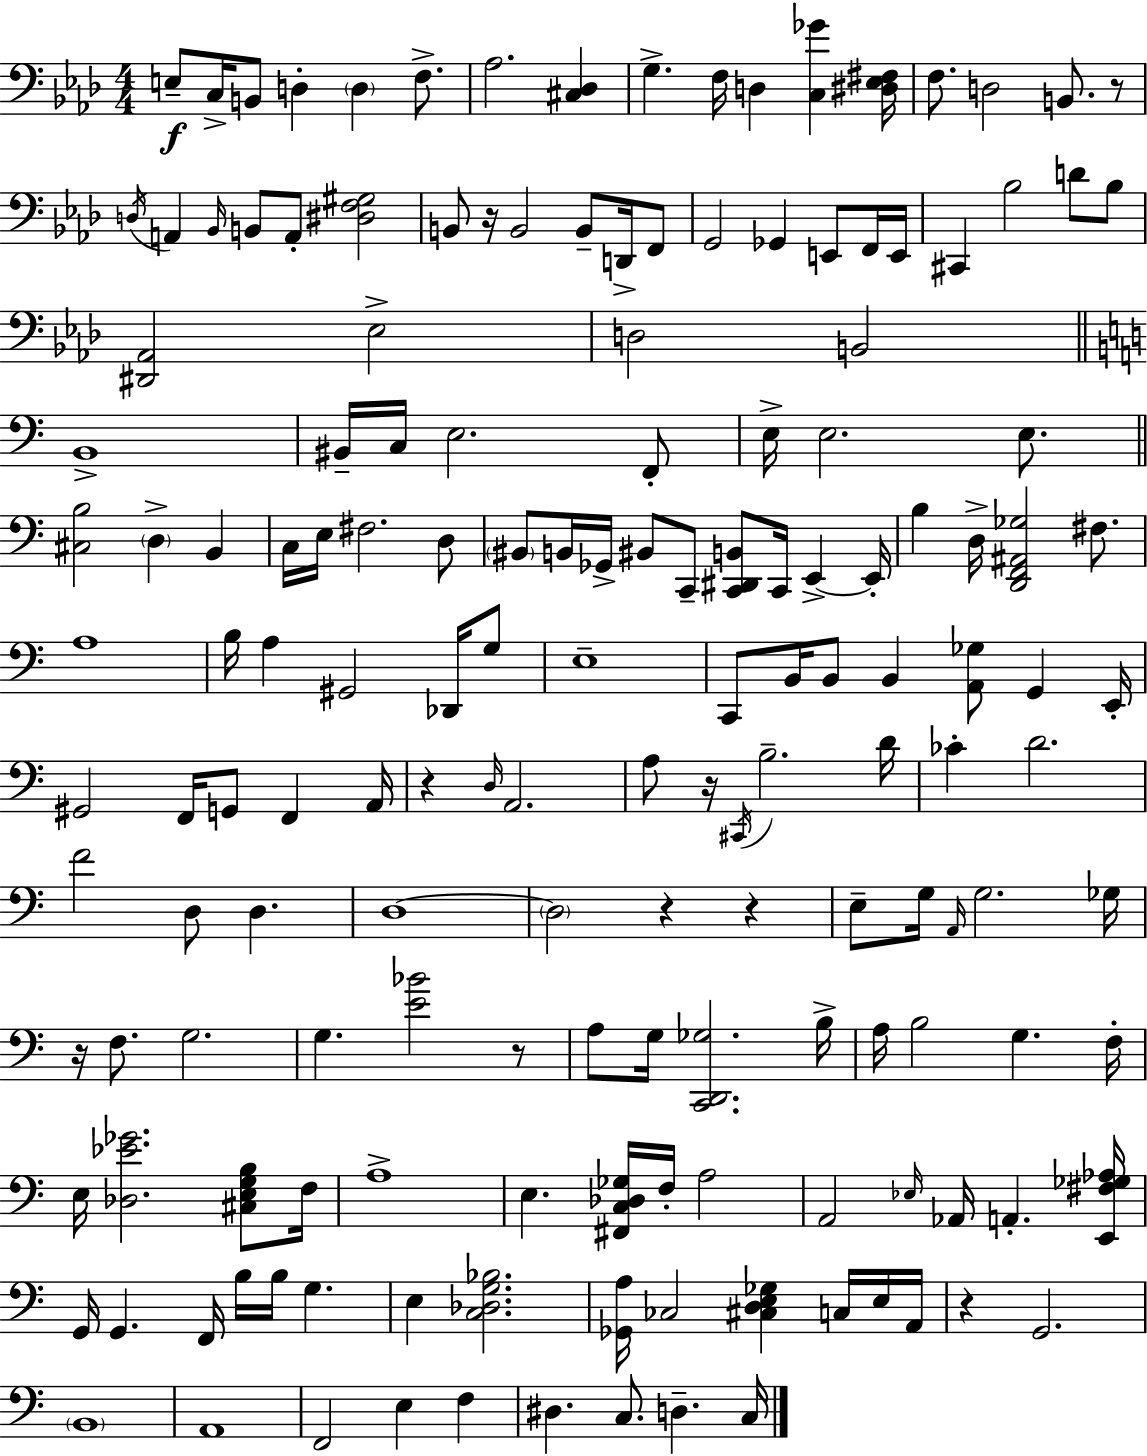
E3/e C3/s B2/e D3/q D3/q F3/e. Ab3/h. [C#3,Db3]/q G3/q. F3/s D3/q [C3,Gb4]/q [D#3,Eb3,F#3]/s F3/e. D3/h B2/e. R/e {D3/s} A2/q {Bb2/s} B2/e A2/e [D#3,F3,G#3]/h B2/e R/s B2/h B2/e D2/s F2/e G2/h Gb2/q E2/e F2/s E2/s C#2/q Bb3/h D4/e Bb3/e [D#2,Ab2]/h Eb3/h D3/h B2/h B2/w B#2/s C3/s E3/h. F2/e E3/s E3/h. E3/e. [C#3,B3]/h D3/q B2/q C3/s E3/s F#3/h. D3/e B#2/e B2/s Gb2/s B#2/e C2/e [C2,D#2,B2]/e C2/s E2/q E2/s B3/q D3/s [D2,F2,A#2,Gb3]/h F#3/e. A3/w B3/s A3/q G#2/h Db2/s G3/e E3/w C2/e B2/s B2/e B2/q [A2,Gb3]/e G2/q E2/s G#2/h F2/s G2/e F2/q A2/s R/q {D3/s} A2/h. A3/e R/s {C#2/s} B3/h. D4/s Cb4/q D4/h. F4/h D3/e D3/q. D3/w D3/h R/q R/q E3/e G3/s {A2/s} G3/h. Gb3/s R/s F3/e. G3/h. G3/q. [E4,Bb4]/h R/e A3/e G3/s [C2,D2,Gb3]/h. B3/s A3/s B3/h G3/q. F3/s E3/s [Db3,Eb4,Gb4]/h. [C#3,E3,G3,B3]/e F3/s A3/w E3/q. [F#2,C3,Db3,Gb3]/s F3/s A3/h A2/h {Eb3/s} Ab2/s A2/q. [E2,F#3,Gb3,Ab3]/s G2/s G2/q. F2/s B3/s B3/s G3/q. E3/q [C3,Db3,G3,Bb3]/h. [Gb2,A3]/s Cb3/h [C#3,D3,E3,Gb3]/q C3/s E3/s A2/s R/q G2/h. B2/w A2/w F2/h E3/q F3/q D#3/q. C3/e. D3/q. C3/s